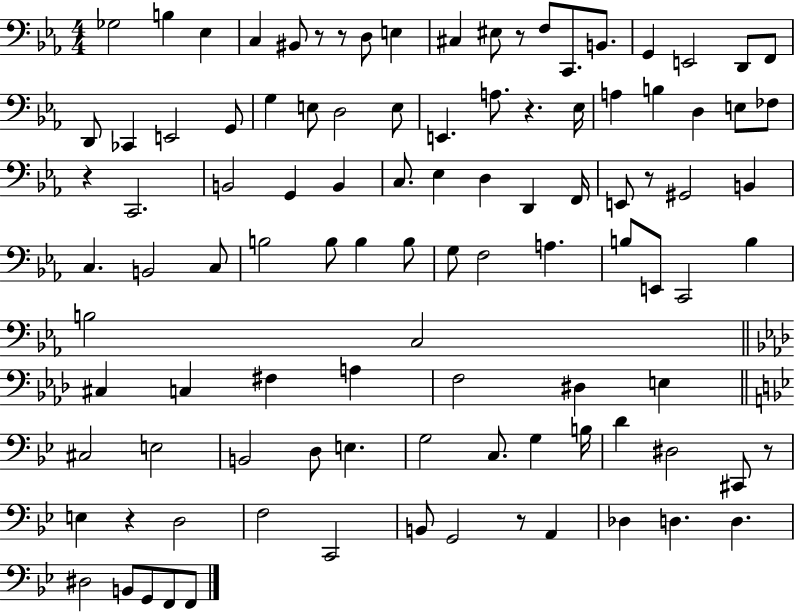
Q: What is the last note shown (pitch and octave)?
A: F2